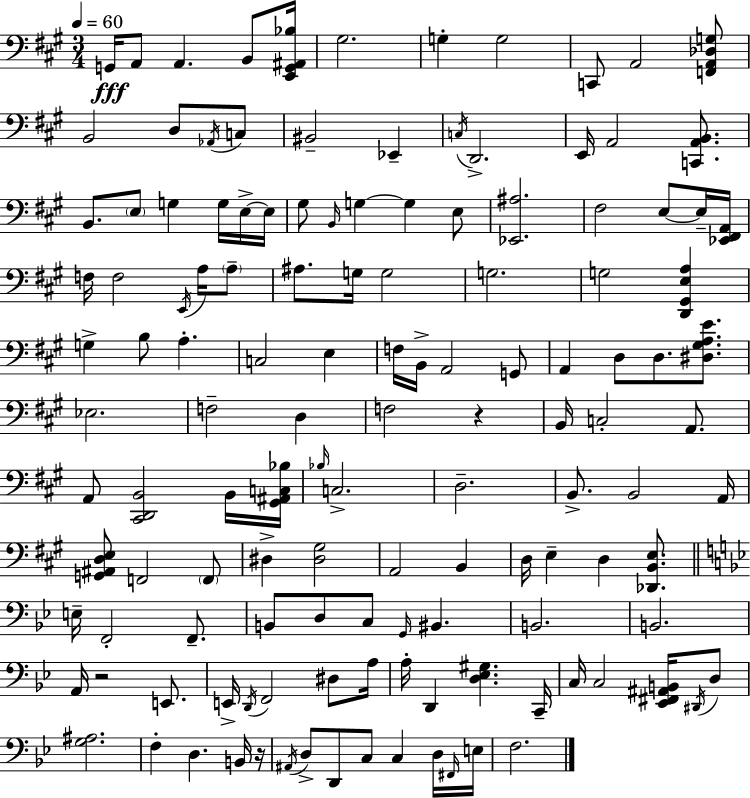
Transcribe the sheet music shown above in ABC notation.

X:1
T:
M:3/4
L:1/8
Q:1/4=60
K:A clef=bass
!fff!=G,,/2 A,, A,,3 B,, [E,,=G,,^A,,_B,]/2 | G,6 | .=G,2 =G,4 | =C,, A,,4 [=F,,A,,_D,=G,] |
B,,4 D, {/_A,,/2} =C, | !tenuto!^B,,4 !tenuto!_E,,2 | {/=C,/2} !accent!D,,6 | E,,/2 A,,4 [=C,,A,,B,,]3/2 |
B,,3/2 E, =G,2 =G,/2 !accent!E,/2- E,/2 | G, {B,,/2} =G,2- =G,2 E, | [_E,,^A,]6 | F,4 E,- !tenuto!E,/2 [_E,,F,,A,,]/2 |
=F,/2 =F,4 {/E,,/2} A,/2 !tenuto!A, | ^A,3/2 =G,/2 =G,4 | =G,6 | =G,4 [D,,^G,,E,A,]2 |
!accent!=G,2 B, .A,3 | =C,4 E,2 | =F,/2 !accent!B,,/2 A,,4 =G,, | A,,2 D, D,3/2 [^D,G,A,E]3/2 |
_E,6 | !tenuto!=F,4 D,2 | =F,4 z2 | B,,/2 .=C,4 A,,3/2 |
A,, [C,,D,,B,,]4 B,,/2 [G,,^A,,=C,_B,]/2 | {_B,/2} !accent!=C,6 | !tenuto!D,6 | !accent!B,,3/2 B,,4 A,,/2 |
[=G,,^A,,D,E,] =F,,4 =F,, | !accent!^D,2 [^D,G,]4 | A,,4 B,,2 | D,/2 !tenuto!E,2 D,2 [_D,,B,,E,]3/2 ||
K:Bb clef=bass
!tenuto!=E,/2 .F,,4 !tenuto!F,,3/2 | =B,, D, C, {G,,/2} ^B,,3 | =B,,6 | =B,,6 |
A,,/2 z4 =E,,3/2 | !accent!=E,,/2 {/D,,/2} F,,4 ^D, A,/2 | .A,/2 D,,2 [D,E,^G,]3 !tenuto!C,,/2 | C,/2 C,4 [E,,^F,,^A,,=B,,]/2 {/^D,,/2} =D, |
[G,^A,]6 | .F,2 D,3 =B,,/2 z/2 | {/^A,,/2} !accent!D, D,, C, C,2 D,/2 {^F,,/2} =E,/2 | F,6 |]